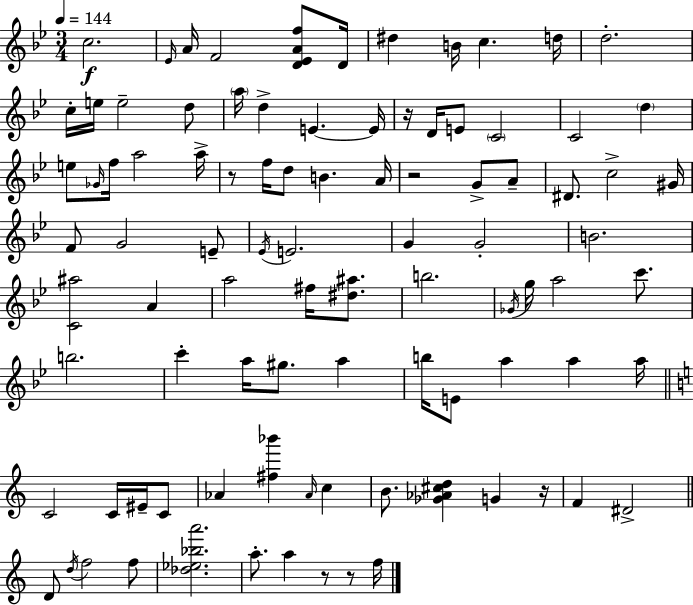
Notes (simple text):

C5/h. {Eb4/s} A4/s F4/h [D4,Eb4,A4,F5]/e D4/s D#5/q B4/s C5/q. D5/s D5/h. C5/s E5/s E5/h D5/e A5/s D5/q E4/q. E4/s R/s D4/s E4/e C4/h C4/h D5/q E5/e {Gb4/s} F5/s A5/h A5/s R/e F5/s D5/e B4/q. A4/s R/h G4/e A4/e D#4/e. C5/h G#4/s F4/e G4/h E4/e {Eb4/s} E4/h. G4/q G4/h B4/h. [C4,A#5]/h A4/q A5/h F#5/s [D#5,A#5]/e. B5/h. {Gb4/s} G5/s A5/h C6/e. B5/h. C6/q A5/s G#5/e. A5/q B5/s E4/e A5/q A5/q A5/s C4/h C4/s E#4/s C4/e Ab4/q [F#5,Bb6]/q {Ab4/s} C5/q B4/e. [Gb4,Ab4,C#5,D5]/q G4/q R/s F4/q D#4/h D4/e {D5/s} F5/h F5/e [Db5,Eb5,Bb5,A6]/h. A5/e. A5/q R/e R/e F5/s